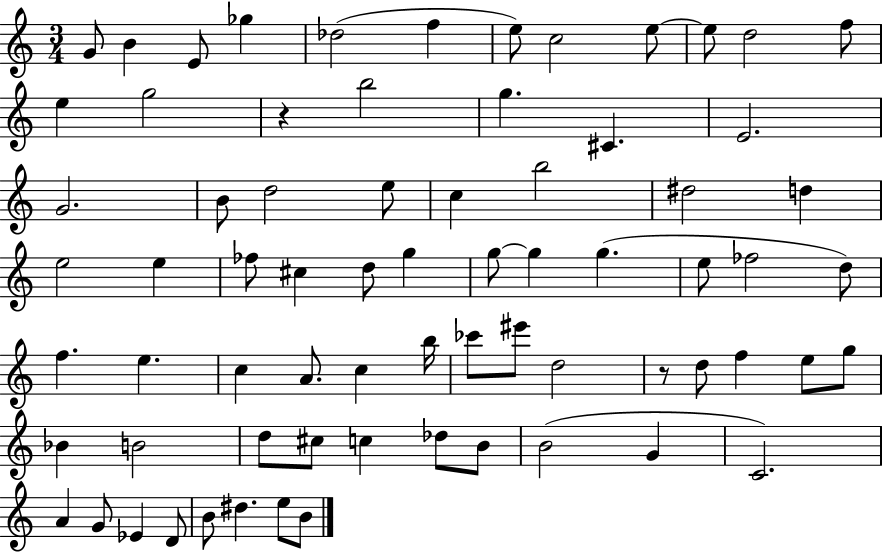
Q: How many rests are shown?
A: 2